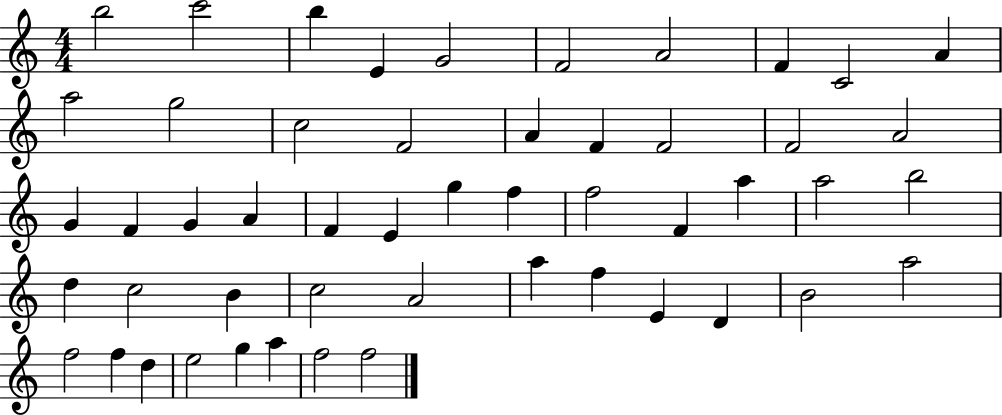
X:1
T:
M:4/4
L:1/8
K:C
b4 c'4 | b2 E2 G4 | F4 A4 | F2 C4 A2 |
a4 g4 | c4 F4 | A2 F2 F4 | F4 A4 |
G2 F2 G2 A2 | F2 E2 g2 f2 | f4 F2 a2 | a4 b4 |
d2 c4 B2 | c4 A4 | a2 f2 E2 D2 | B4 a4 |
f4 f2 d2 | e4 g2 a2 | f4 f4 |]